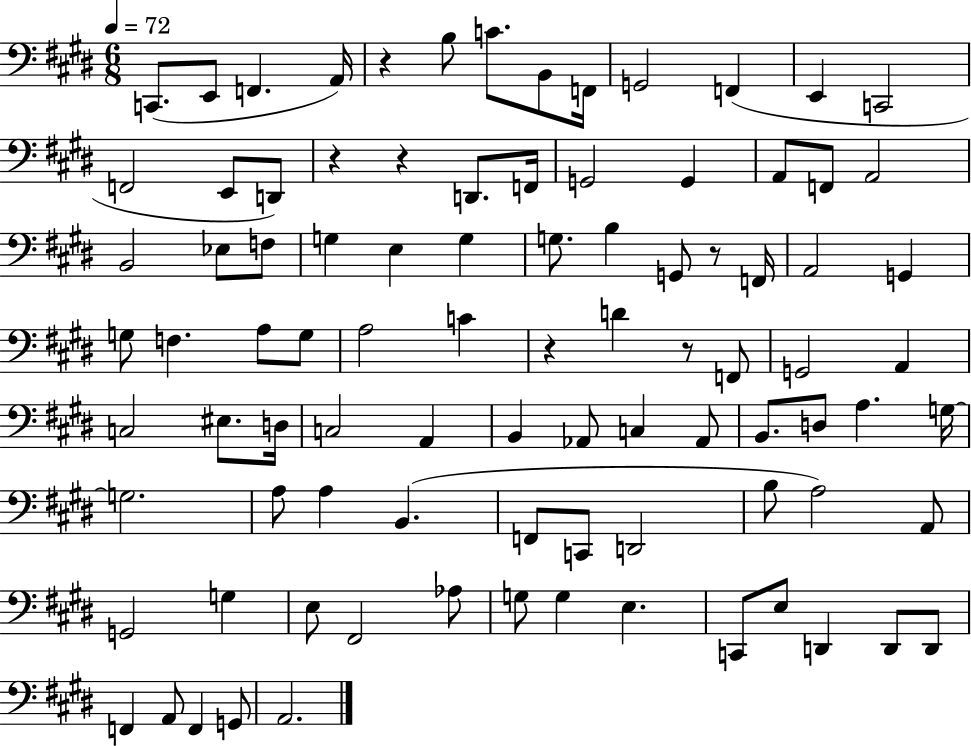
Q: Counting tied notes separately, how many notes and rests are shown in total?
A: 91